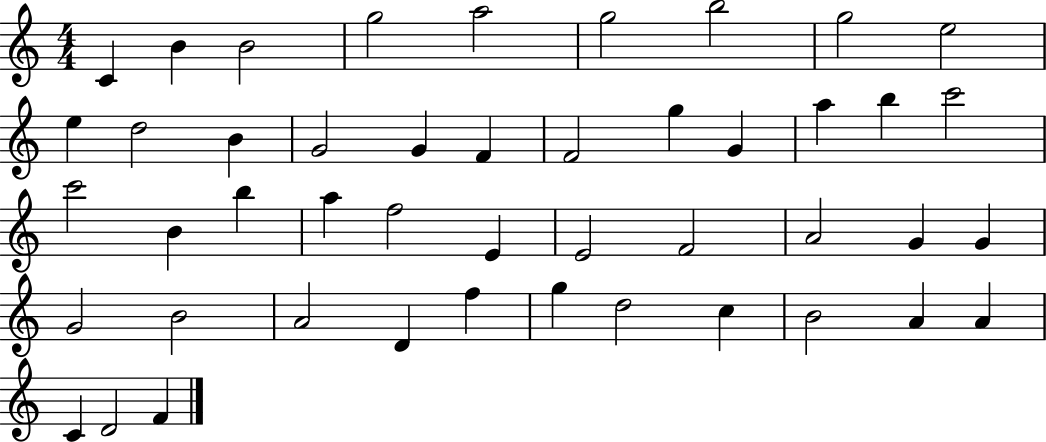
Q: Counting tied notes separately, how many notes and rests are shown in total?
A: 46